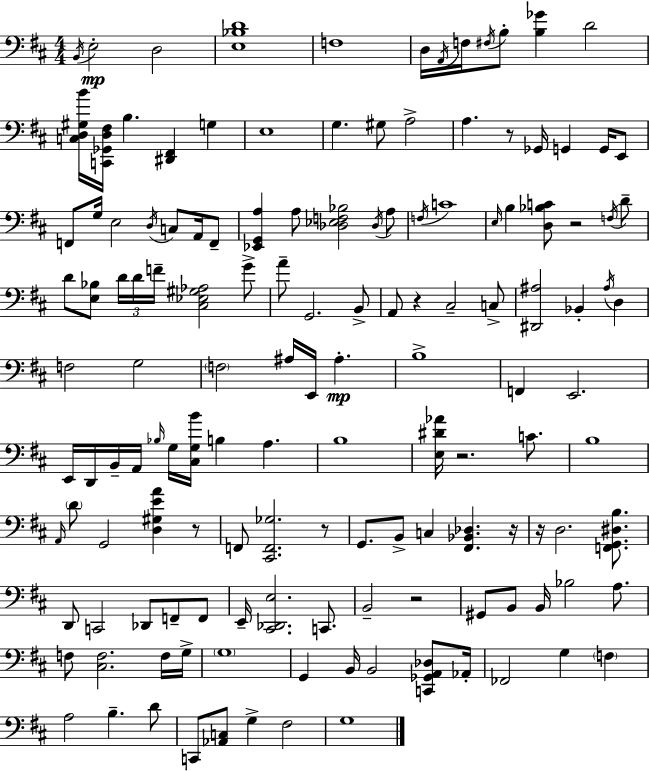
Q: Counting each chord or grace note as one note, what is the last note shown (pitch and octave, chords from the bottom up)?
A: G3